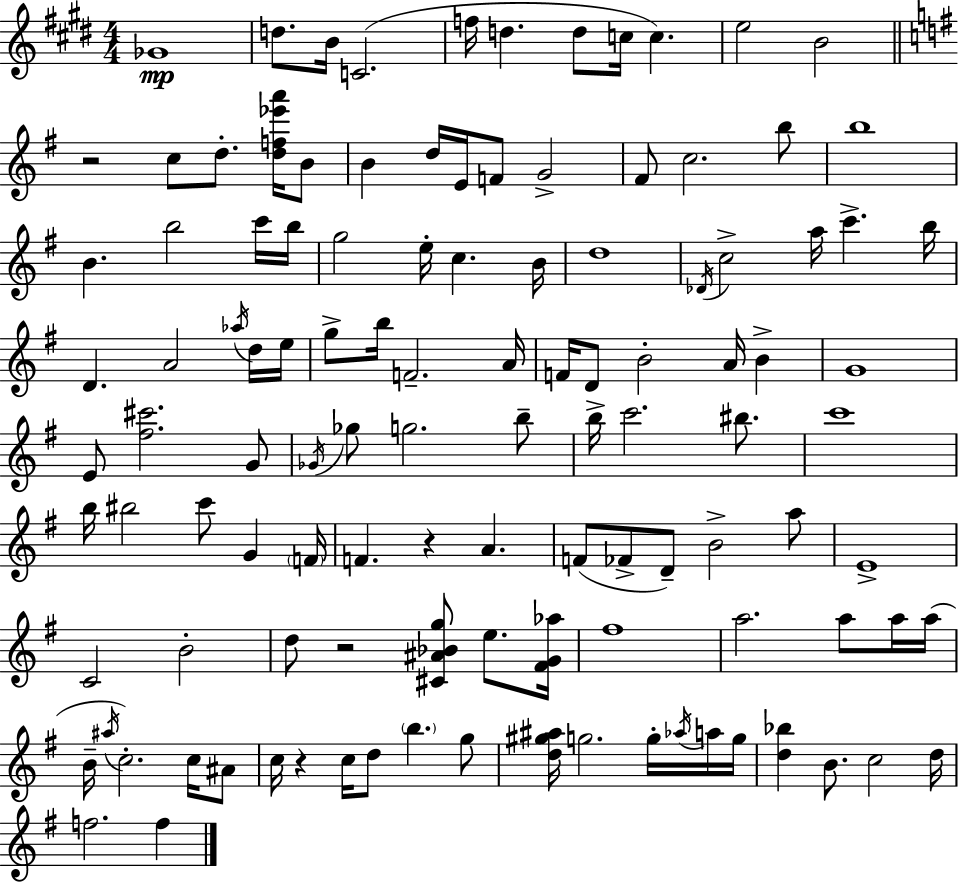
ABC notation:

X:1
T:
M:4/4
L:1/8
K:E
!mp!_G8 | =d3/2 B/2 (=C6 | =f/2 =d3 =d =c/2 =c3) | e4 B4 ||
K:G
z4 c .d3/2 [d=f_e'a']/2 B | B2 d/2 E/2 =F !accent!G4 | F c6 b | b8 |
B3 b4 c'/2 b/2 | g4 .e/2 c3 B/2 | d8 | {/_D/2} !accent!c4 a/2 !accent!c'3 b/2 |
D3 A4 {/_a/2} d/2 e/2 | !accent!g b/2 !tenuto!=F6 A/2 | =F/2 D .B4 A/2 !accent!B2 | G8 |
E [f^c']6 G | {/_G/2} _g =g6 !tenuto!b | !accent!b/2 c'6 ^b3/2 | c'8 |
b/2 ^b4 c' G2 =F/2 | =F3 z2 A3 | (=F !accent!_F !tenuto!D) !accent!B4 a | !accent!E8 |
C4 .B4 | d z4 [^C^A_Bg] e3/2 [FG_a]/2 | f8 | a6 a a/2 (a/2 |
!tenuto!B/2 {/^a/2} .c6) c/2 ^A | c/2 z2 c/2 d b3 g | [d^g^a]/2 =g6 .=g/2 {/_a/2} =a/2 =g/2 | [d_b]2 =B3/2 c4 d/2 |
=f6 =f2 |]